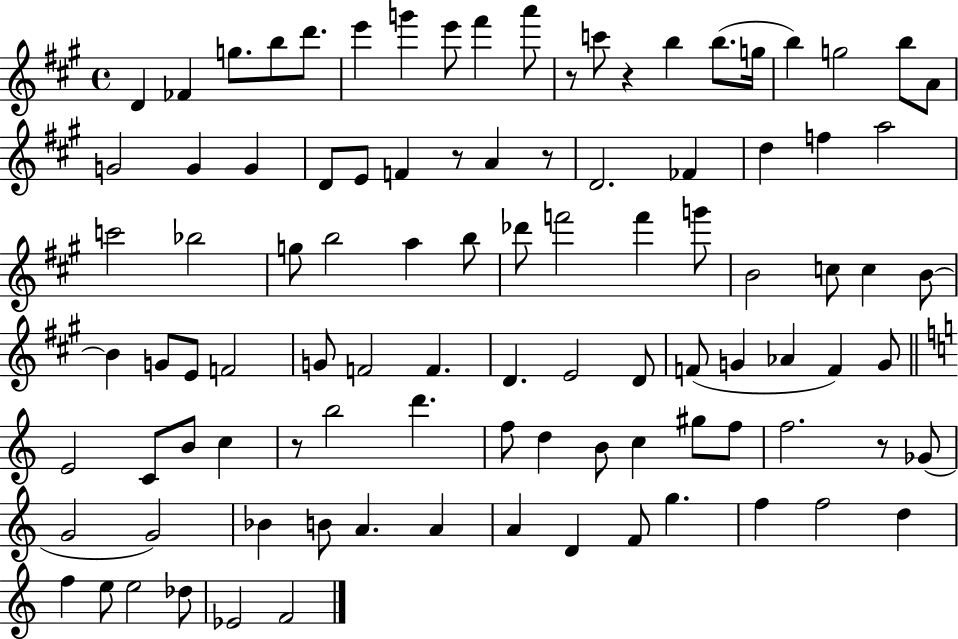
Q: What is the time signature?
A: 4/4